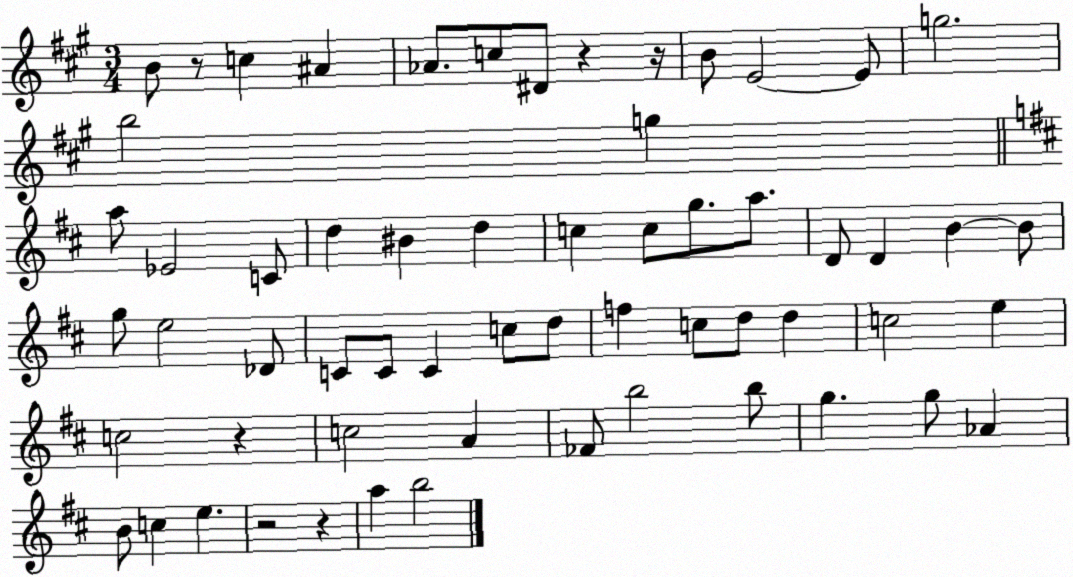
X:1
T:
M:3/4
L:1/8
K:A
B z =c2 ^A2 | _A3/2 =c ^D z2 z/2 | B E4- E | =g6 |
b4 =g2 ||
K:D
a _E4 =C | d2 ^B2 d2 | =c2 =c g3/2 a3/2 | D D2 B2- B |
g e4 _D | =C =C =C2 =c d | =f2 =c d d2 | =c4 e2 |
=c4 z2 | =c4 A2 | _F b4 b | g3 g _A2 |
B =c2 e3 | z4 z2 | a2 b4 |]